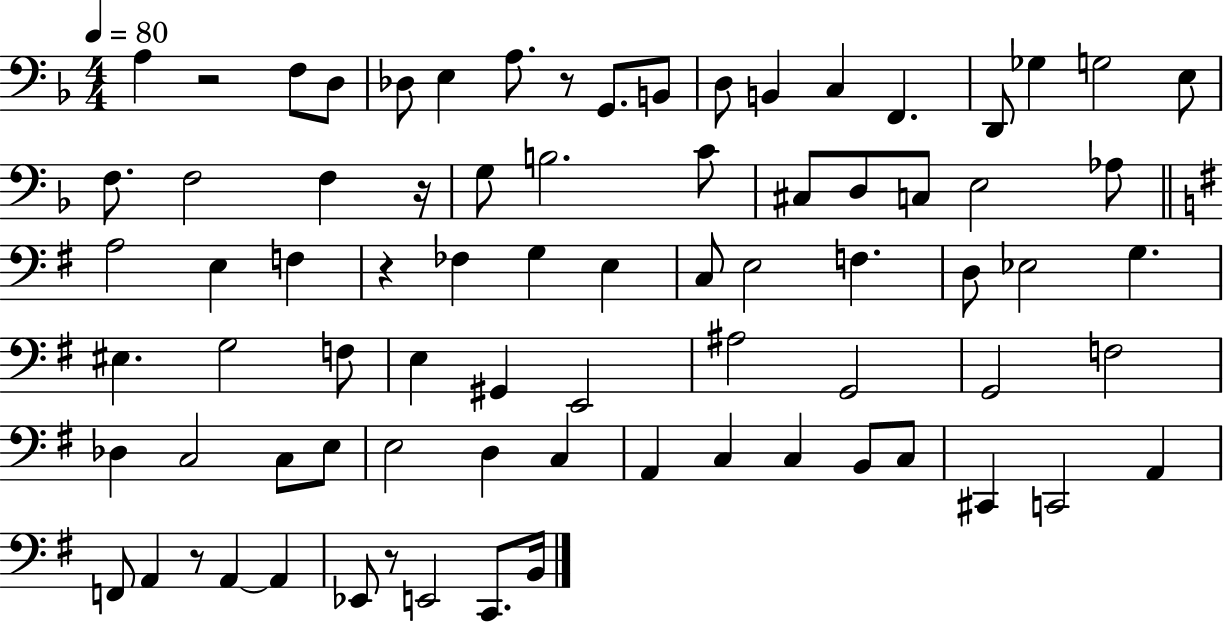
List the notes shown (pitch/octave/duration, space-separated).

A3/q R/h F3/e D3/e Db3/e E3/q A3/e. R/e G2/e. B2/e D3/e B2/q C3/q F2/q. D2/e Gb3/q G3/h E3/e F3/e. F3/h F3/q R/s G3/e B3/h. C4/e C#3/e D3/e C3/e E3/h Ab3/e A3/h E3/q F3/q R/q Fb3/q G3/q E3/q C3/e E3/h F3/q. D3/e Eb3/h G3/q. E#3/q. G3/h F3/e E3/q G#2/q E2/h A#3/h G2/h G2/h F3/h Db3/q C3/h C3/e E3/e E3/h D3/q C3/q A2/q C3/q C3/q B2/e C3/e C#2/q C2/h A2/q F2/e A2/q R/e A2/q A2/q Eb2/e R/e E2/h C2/e. B2/s